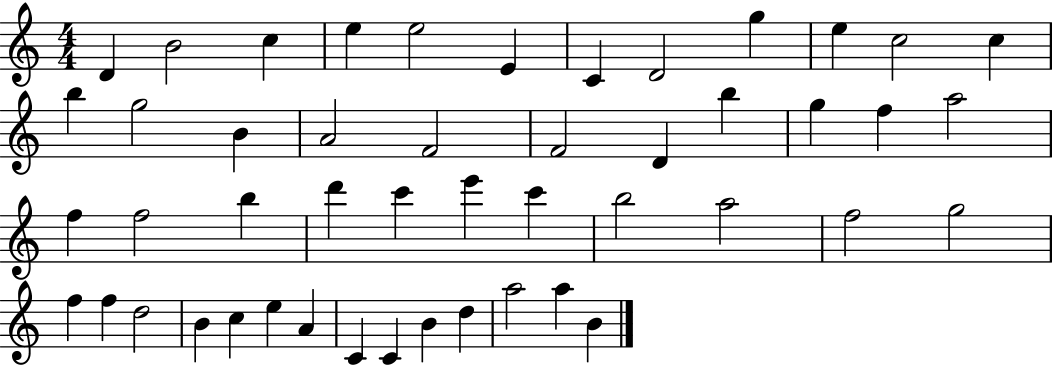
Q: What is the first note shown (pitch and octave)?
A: D4